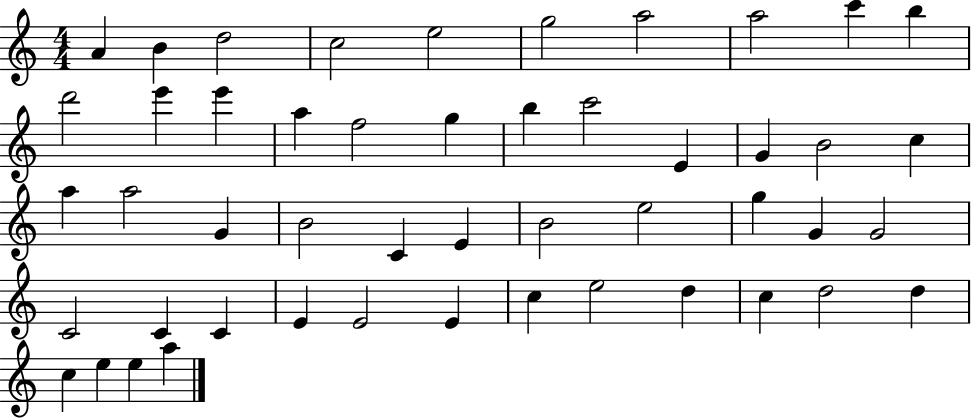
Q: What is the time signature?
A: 4/4